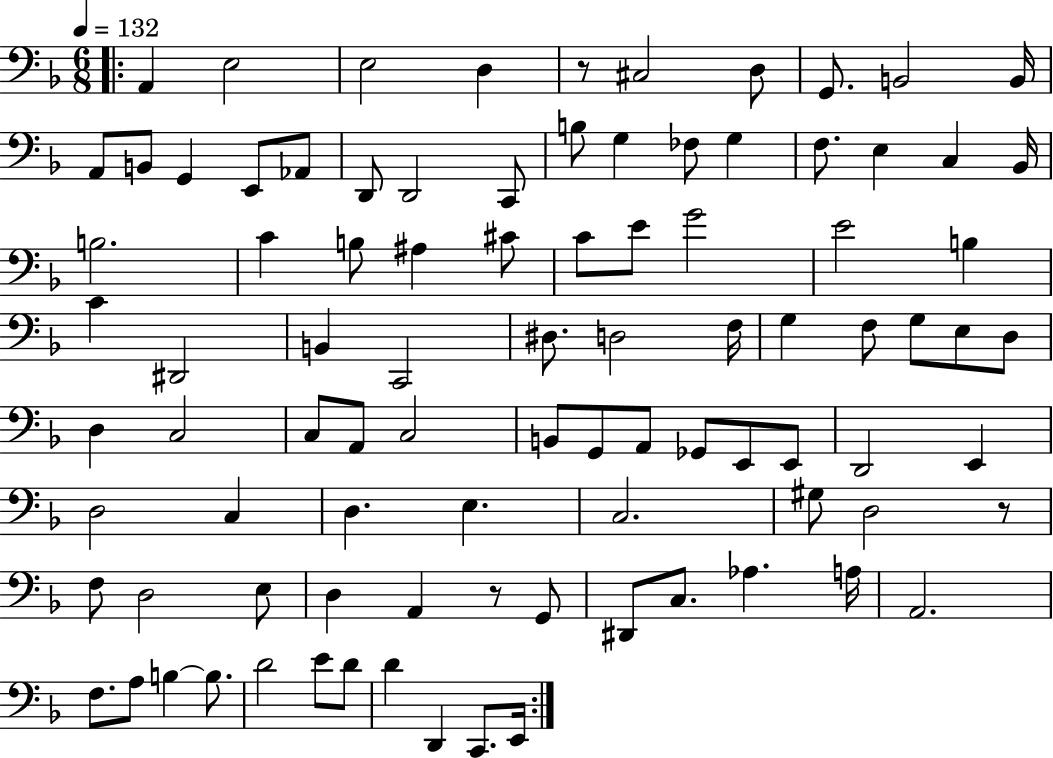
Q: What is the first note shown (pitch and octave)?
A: A2